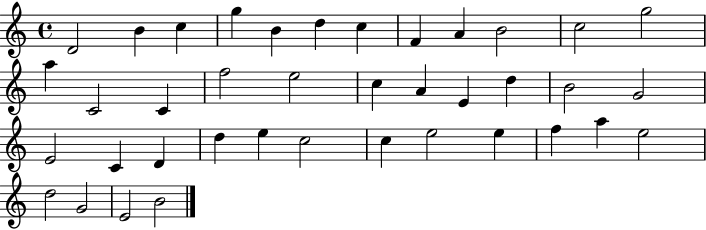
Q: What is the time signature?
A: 4/4